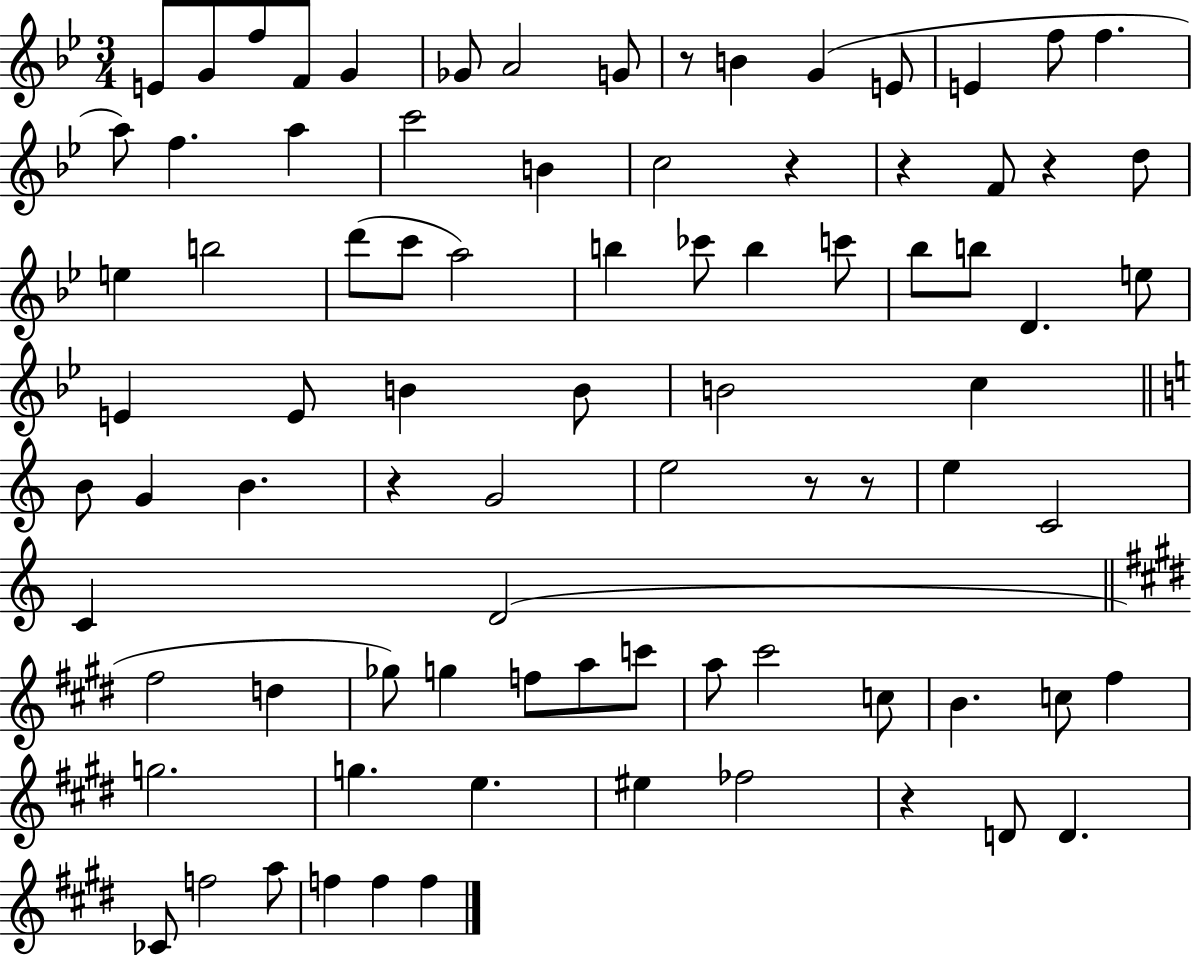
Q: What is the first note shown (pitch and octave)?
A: E4